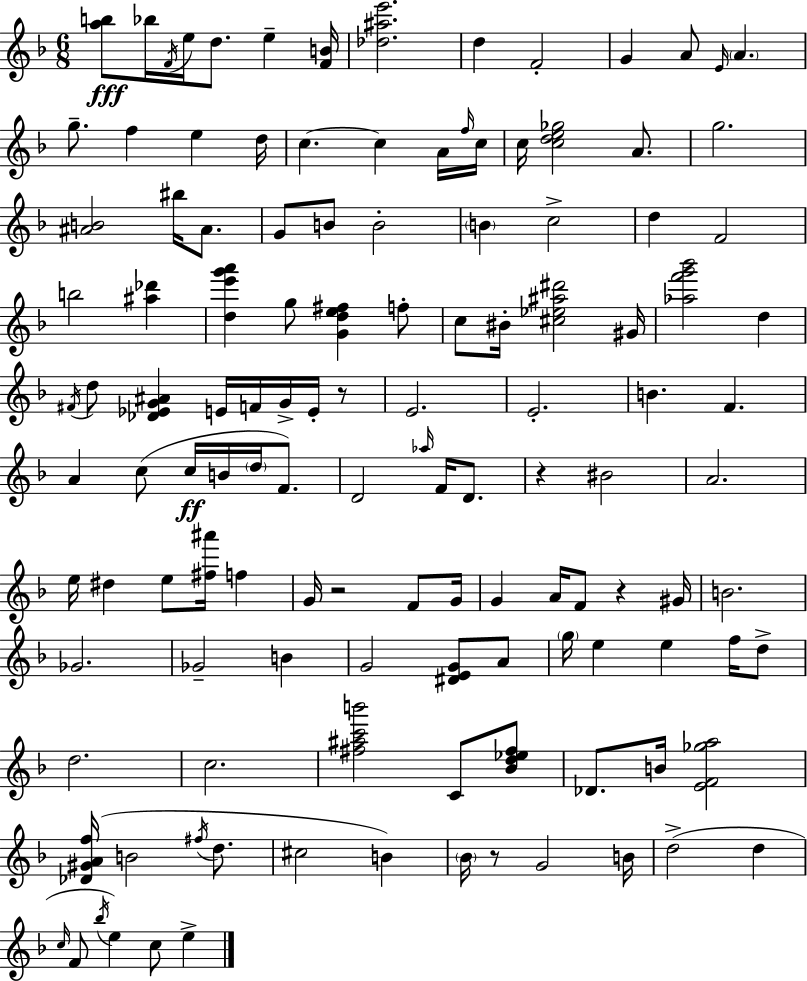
[A5,B5]/e Bb5/s {F4/s} E5/s D5/e. E5/q [F4,B4]/s [Db5,A#5,E6]/h. D5/q F4/h G4/q A4/e {E4/s} A4/q. G5/e. F5/q E5/q D5/s C5/q. C5/q A4/s {F5/s} C5/s C5/s [C5,D5,E5,Gb5]/h A4/e. G5/h. [A#4,B4]/h B#5/s A#4/e. G4/e B4/e B4/h B4/q C5/h D5/q F4/h B5/h [A#5,Db6]/q [D5,E6,G6,A6]/q G5/e [G4,D5,E5,F#5]/q F5/e C5/e B#4/s [C#5,Eb5,A#5,D#6]/h G#4/s [Ab5,F6,G6,Bb6]/h D5/q {F#4/s} D5/e [Db4,Eb4,G4,A#4]/q E4/s F4/s G4/s E4/s R/e E4/h. E4/h. B4/q. F4/q. A4/q C5/e C5/s B4/s D5/s F4/e. D4/h {Ab5/s} F4/s D4/e. R/q B#4/h A4/h. E5/s D#5/q E5/e [F#5,A#6]/s F5/q G4/s R/h F4/e G4/s G4/q A4/s F4/e R/q G#4/s B4/h. Gb4/h. Gb4/h B4/q G4/h [D#4,E4,G4]/e A4/e G5/s E5/q E5/q F5/s D5/e D5/h. C5/h. [F#5,A#5,C6,B6]/h C4/e [Bb4,D5,Eb5,F#5]/e Db4/e. B4/s [E4,F4,Gb5,A5]/h [Db4,G#4,A4,F5]/s B4/h {F#5/s} D5/e. C#5/h B4/q Bb4/s R/e G4/h B4/s D5/h D5/q {C5/s} F4/e {Bb5/s} E5/q C5/e E5/q